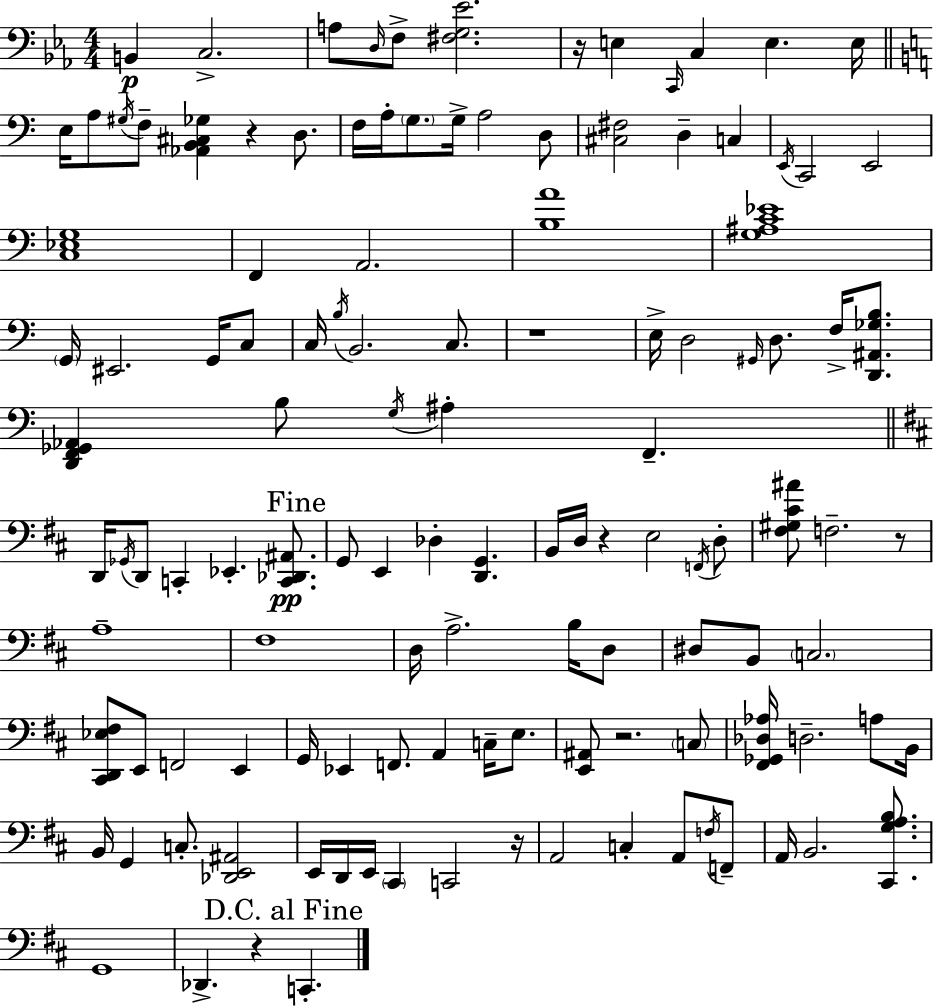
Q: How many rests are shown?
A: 8